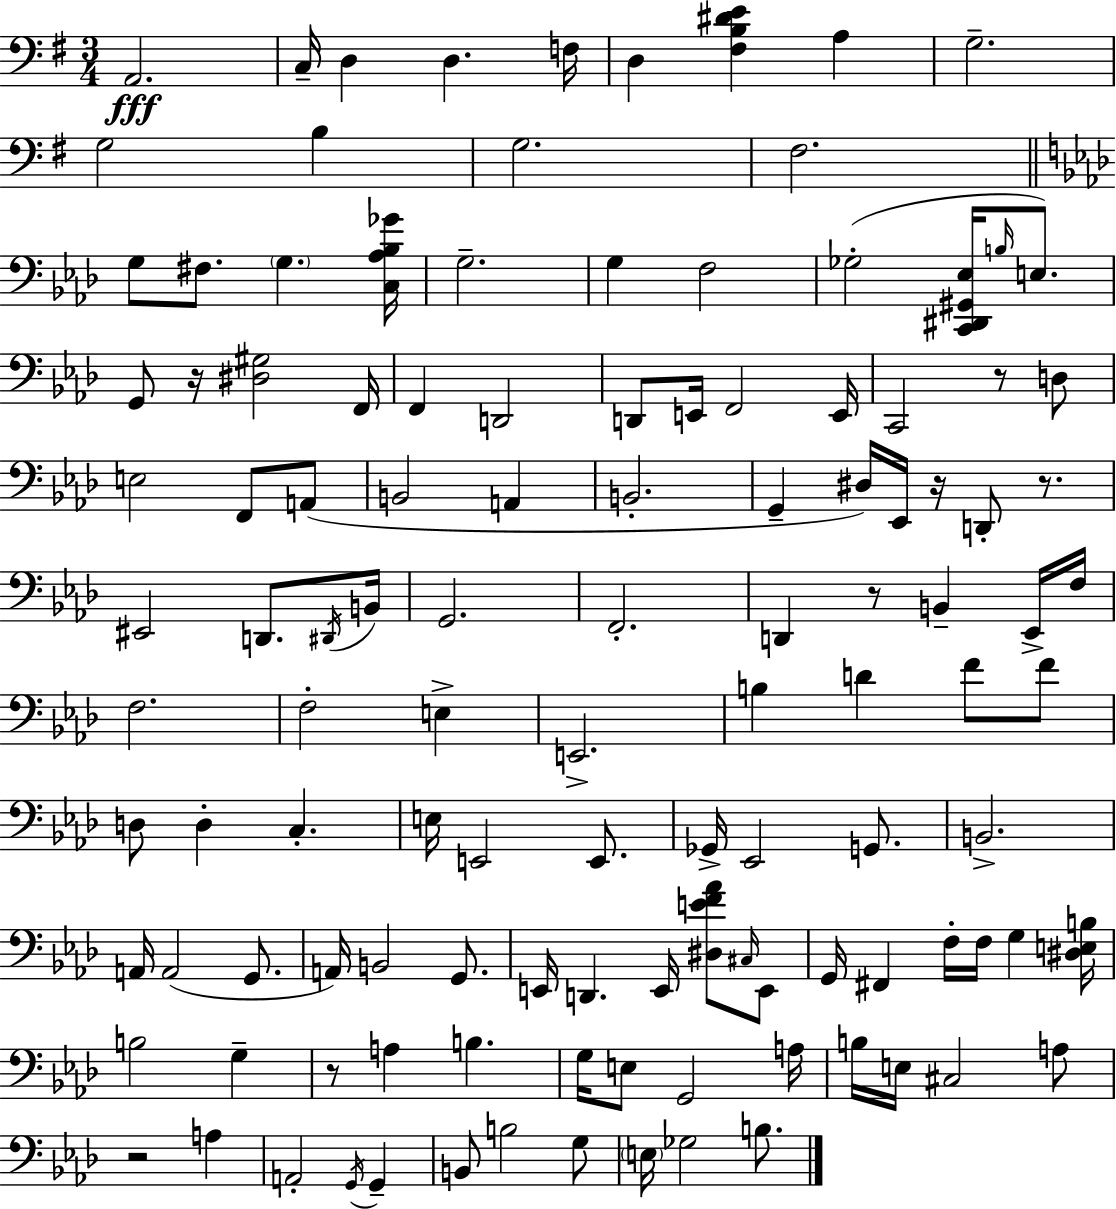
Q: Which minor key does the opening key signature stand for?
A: E minor